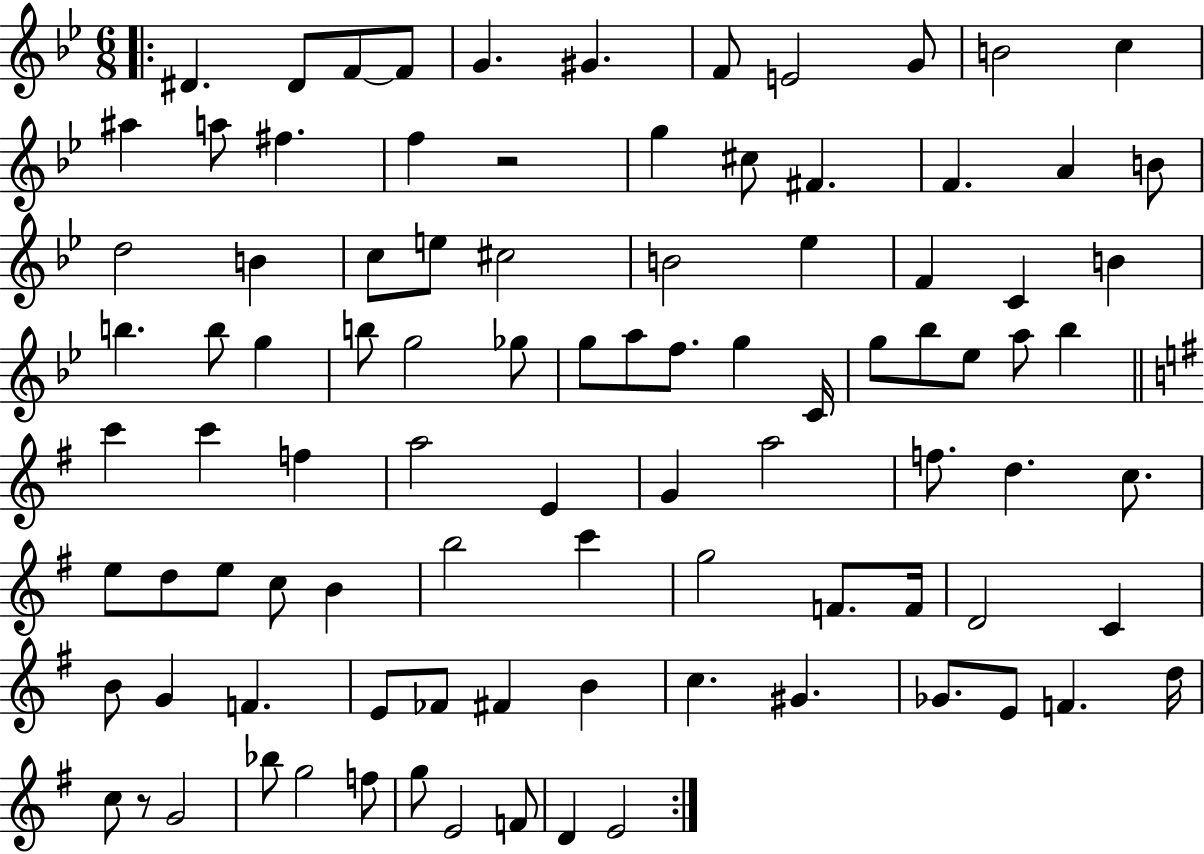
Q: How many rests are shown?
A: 2